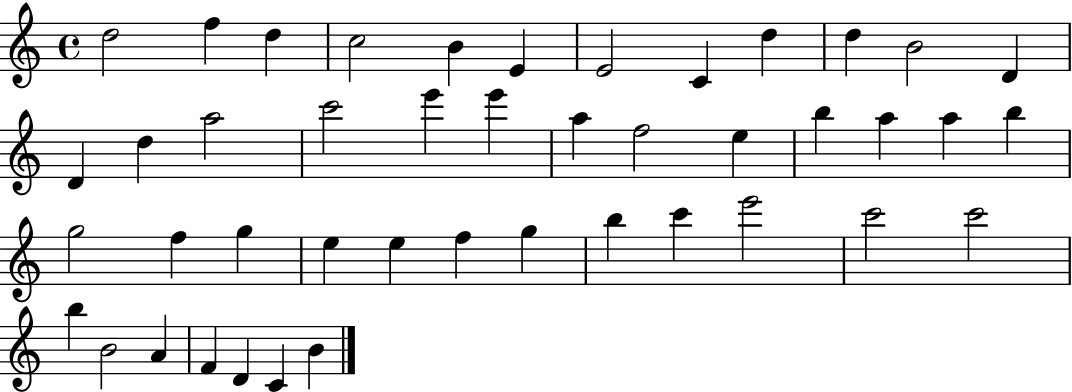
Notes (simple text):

D5/h F5/q D5/q C5/h B4/q E4/q E4/h C4/q D5/q D5/q B4/h D4/q D4/q D5/q A5/h C6/h E6/q E6/q A5/q F5/h E5/q B5/q A5/q A5/q B5/q G5/h F5/q G5/q E5/q E5/q F5/q G5/q B5/q C6/q E6/h C6/h C6/h B5/q B4/h A4/q F4/q D4/q C4/q B4/q